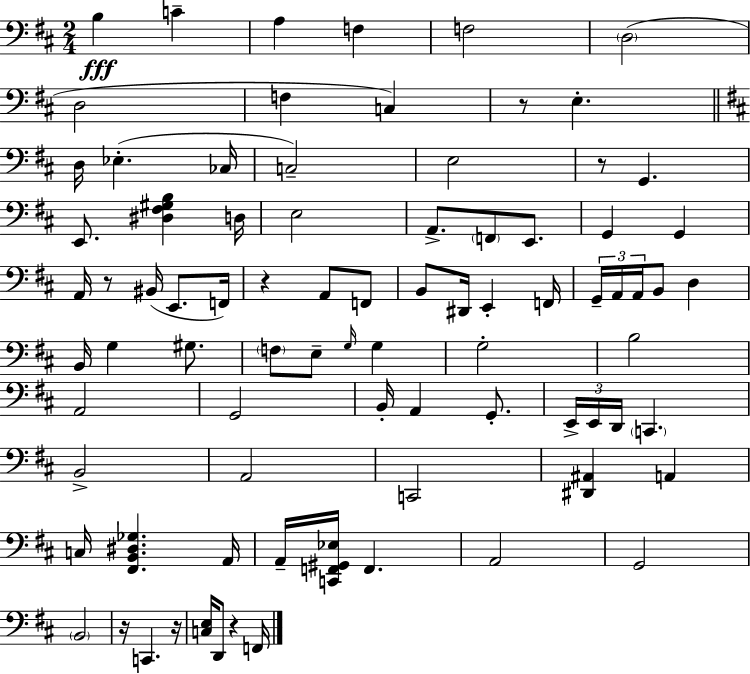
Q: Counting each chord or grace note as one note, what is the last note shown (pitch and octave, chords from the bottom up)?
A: F2